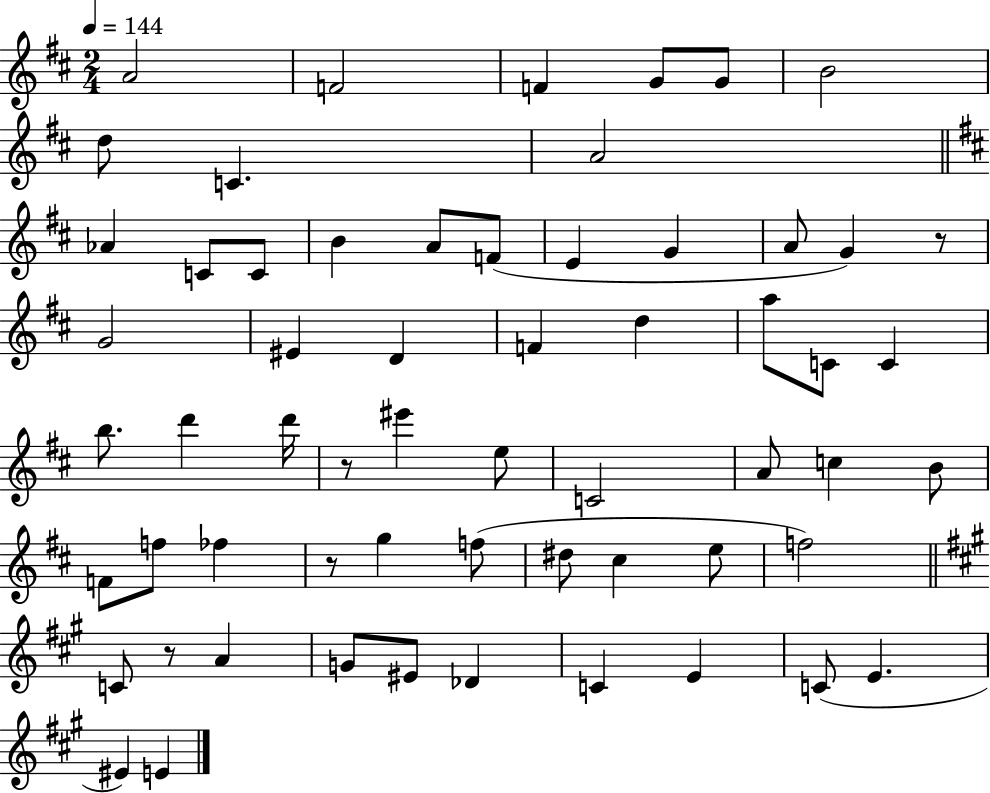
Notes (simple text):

A4/h F4/h F4/q G4/e G4/e B4/h D5/e C4/q. A4/h Ab4/q C4/e C4/e B4/q A4/e F4/e E4/q G4/q A4/e G4/q R/e G4/h E#4/q D4/q F4/q D5/q A5/e C4/e C4/q B5/e. D6/q D6/s R/e E#6/q E5/e C4/h A4/e C5/q B4/e F4/e F5/e Fb5/q R/e G5/q F5/e D#5/e C#5/q E5/e F5/h C4/e R/e A4/q G4/e E#4/e Db4/q C4/q E4/q C4/e E4/q. E#4/q E4/q